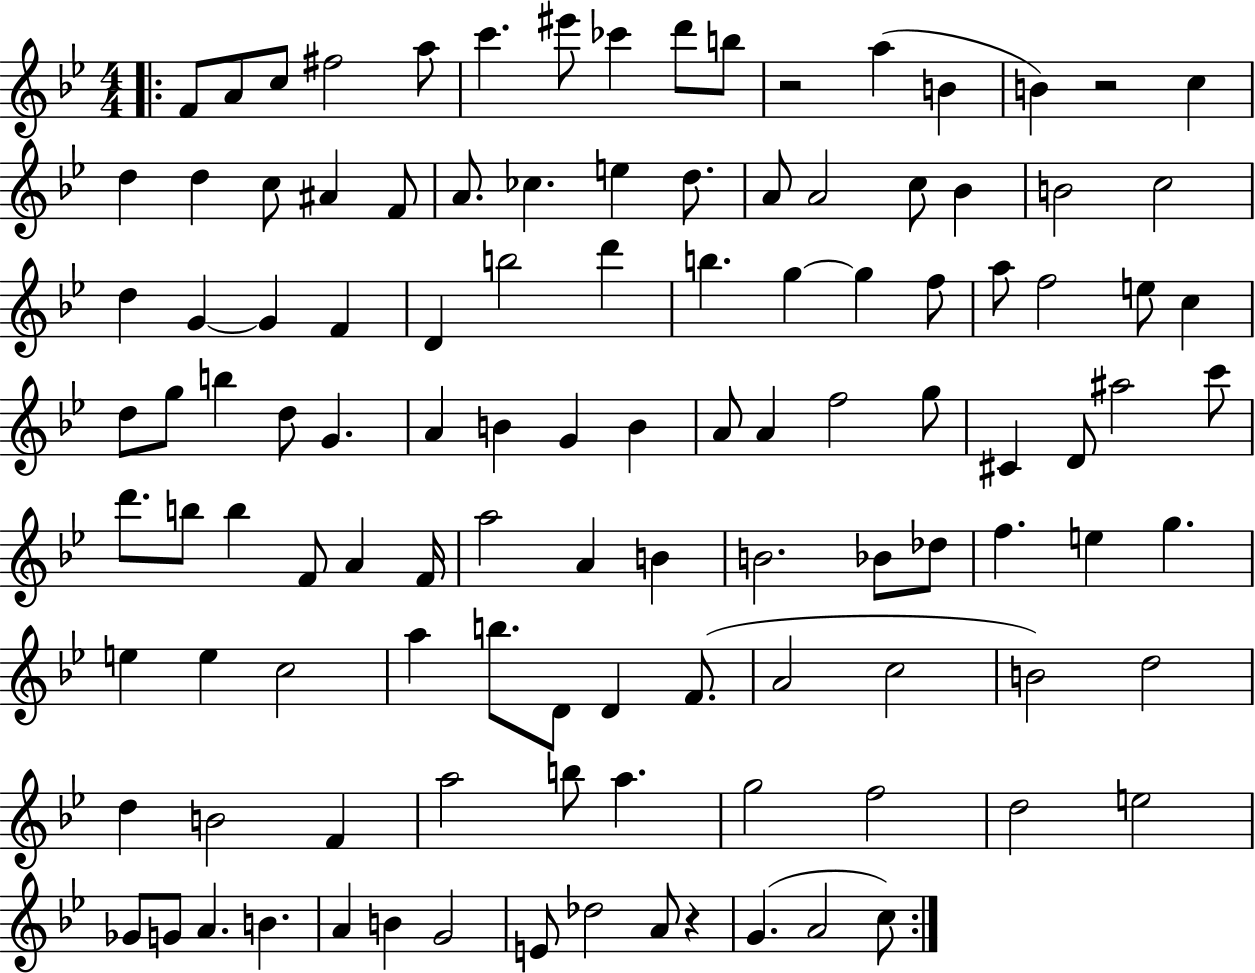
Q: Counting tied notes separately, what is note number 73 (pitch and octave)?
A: Db5